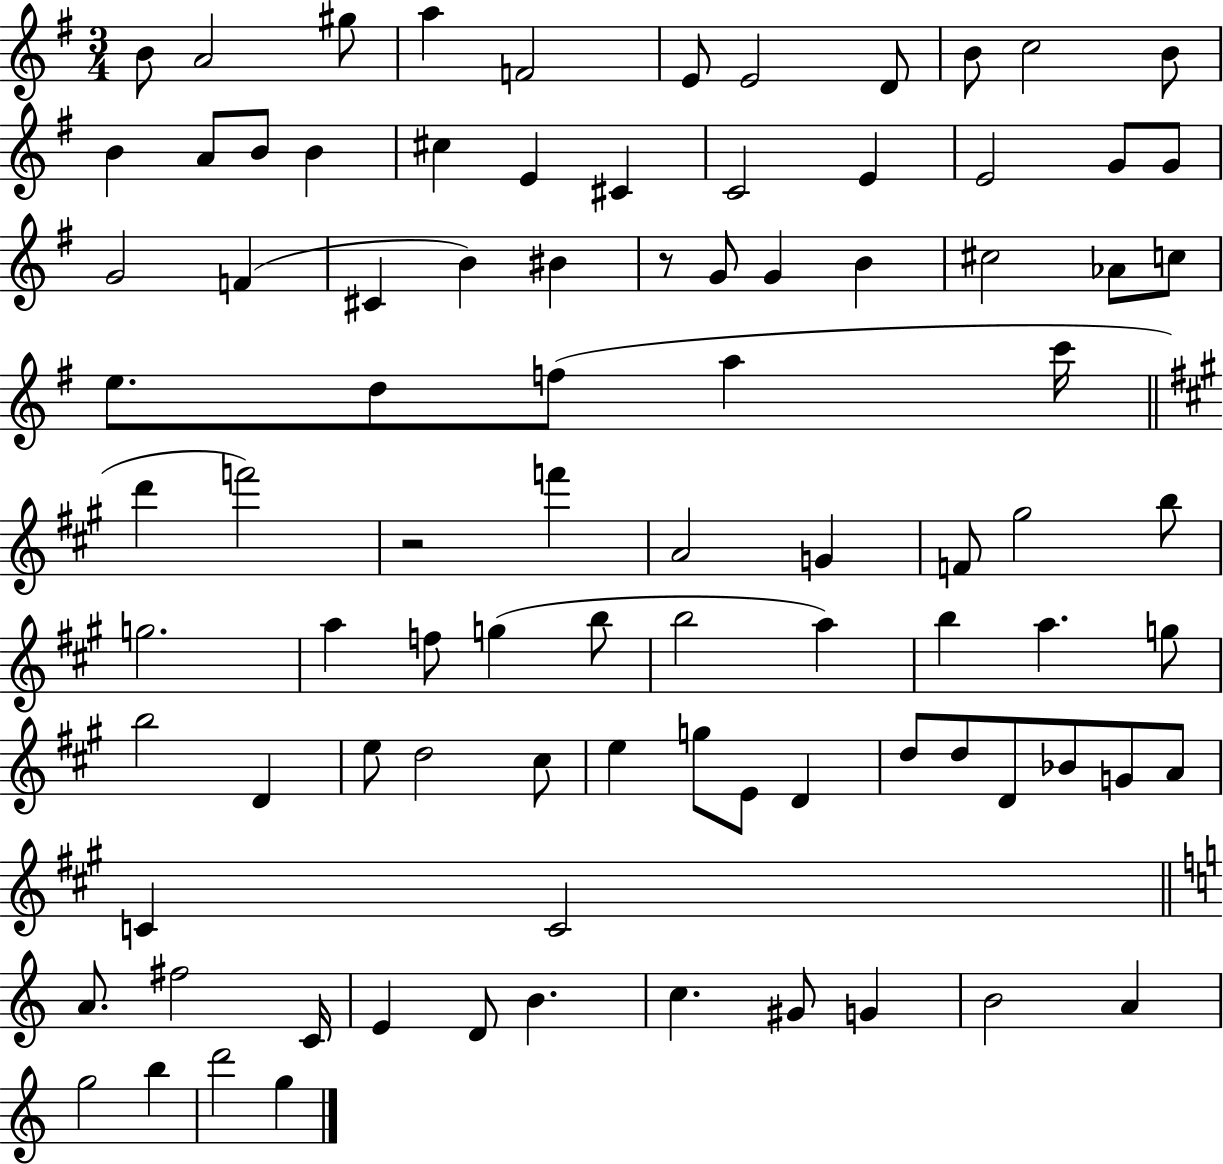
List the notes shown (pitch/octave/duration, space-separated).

B4/e A4/h G#5/e A5/q F4/h E4/e E4/h D4/e B4/e C5/h B4/e B4/q A4/e B4/e B4/q C#5/q E4/q C#4/q C4/h E4/q E4/h G4/e G4/e G4/h F4/q C#4/q B4/q B#4/q R/e G4/e G4/q B4/q C#5/h Ab4/e C5/e E5/e. D5/e F5/e A5/q C6/s D6/q F6/h R/h F6/q A4/h G4/q F4/e G#5/h B5/e G5/h. A5/q F5/e G5/q B5/e B5/h A5/q B5/q A5/q. G5/e B5/h D4/q E5/e D5/h C#5/e E5/q G5/e E4/e D4/q D5/e D5/e D4/e Bb4/e G4/e A4/e C4/q C4/h A4/e. F#5/h C4/s E4/q D4/e B4/q. C5/q. G#4/e G4/q B4/h A4/q G5/h B5/q D6/h G5/q